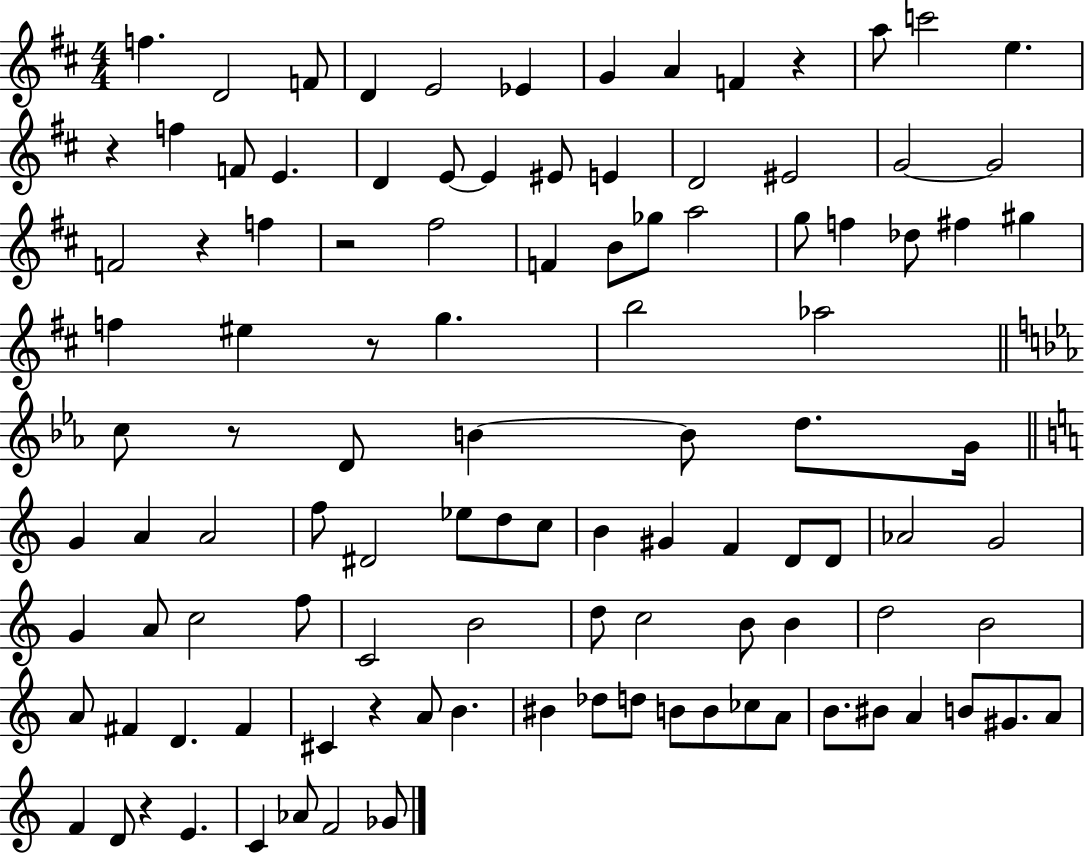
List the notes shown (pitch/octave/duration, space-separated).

F5/q. D4/h F4/e D4/q E4/h Eb4/q G4/q A4/q F4/q R/q A5/e C6/h E5/q. R/q F5/q F4/e E4/q. D4/q E4/e E4/q E#4/e E4/q D4/h E#4/h G4/h G4/h F4/h R/q F5/q R/h F#5/h F4/q B4/e Gb5/e A5/h G5/e F5/q Db5/e F#5/q G#5/q F5/q E#5/q R/e G5/q. B5/h Ab5/h C5/e R/e D4/e B4/q B4/e D5/e. G4/s G4/q A4/q A4/h F5/e D#4/h Eb5/e D5/e C5/e B4/q G#4/q F4/q D4/e D4/e Ab4/h G4/h G4/q A4/e C5/h F5/e C4/h B4/h D5/e C5/h B4/e B4/q D5/h B4/h A4/e F#4/q D4/q. F#4/q C#4/q R/q A4/e B4/q. B#4/q Db5/e D5/e B4/e B4/e Cb5/e A4/e B4/e. B#4/e A4/q B4/e G#4/e. A4/e F4/q D4/e R/q E4/q. C4/q Ab4/e F4/h Gb4/e